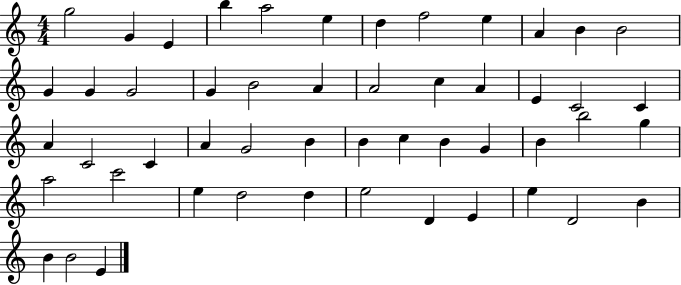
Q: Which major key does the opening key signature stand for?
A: C major